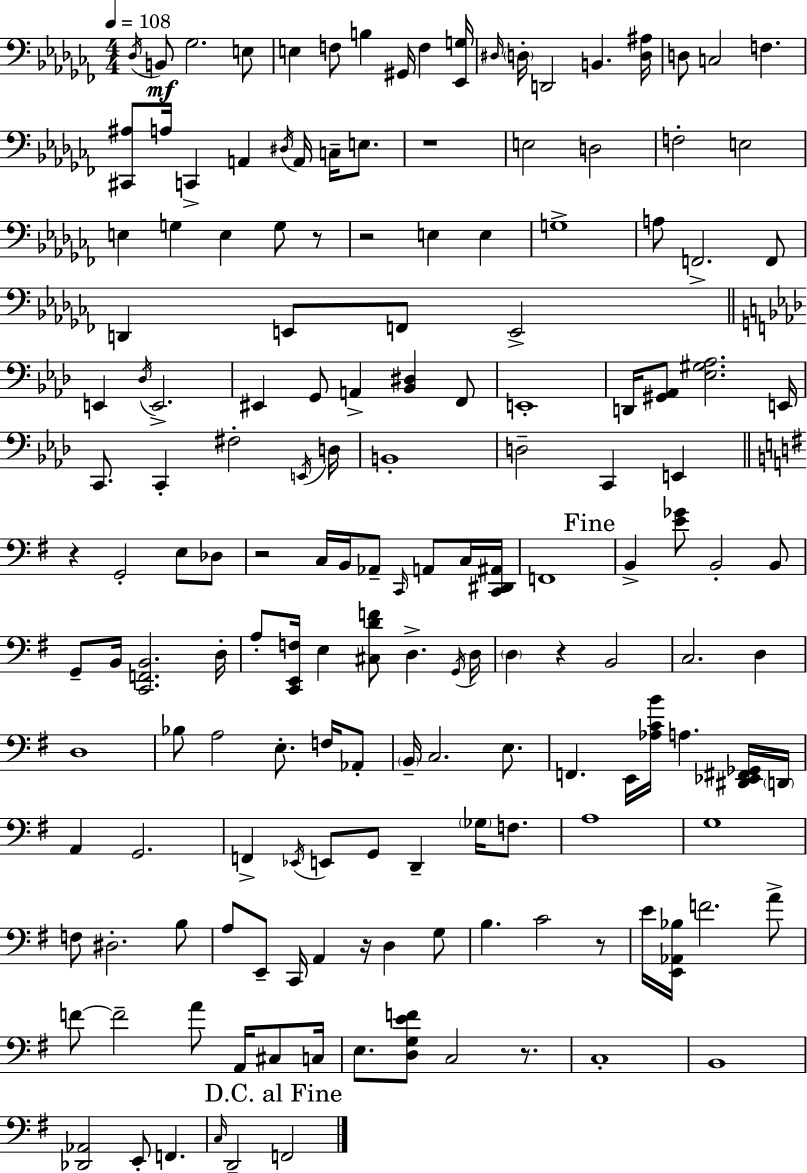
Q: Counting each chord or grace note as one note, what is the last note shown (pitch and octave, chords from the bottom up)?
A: F2